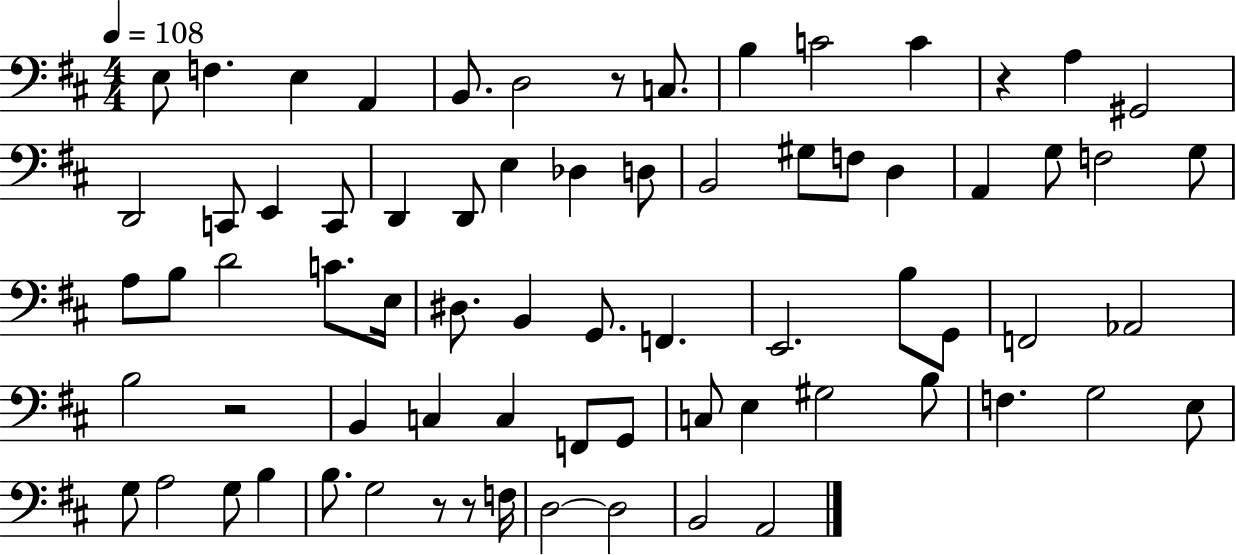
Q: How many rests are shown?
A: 5